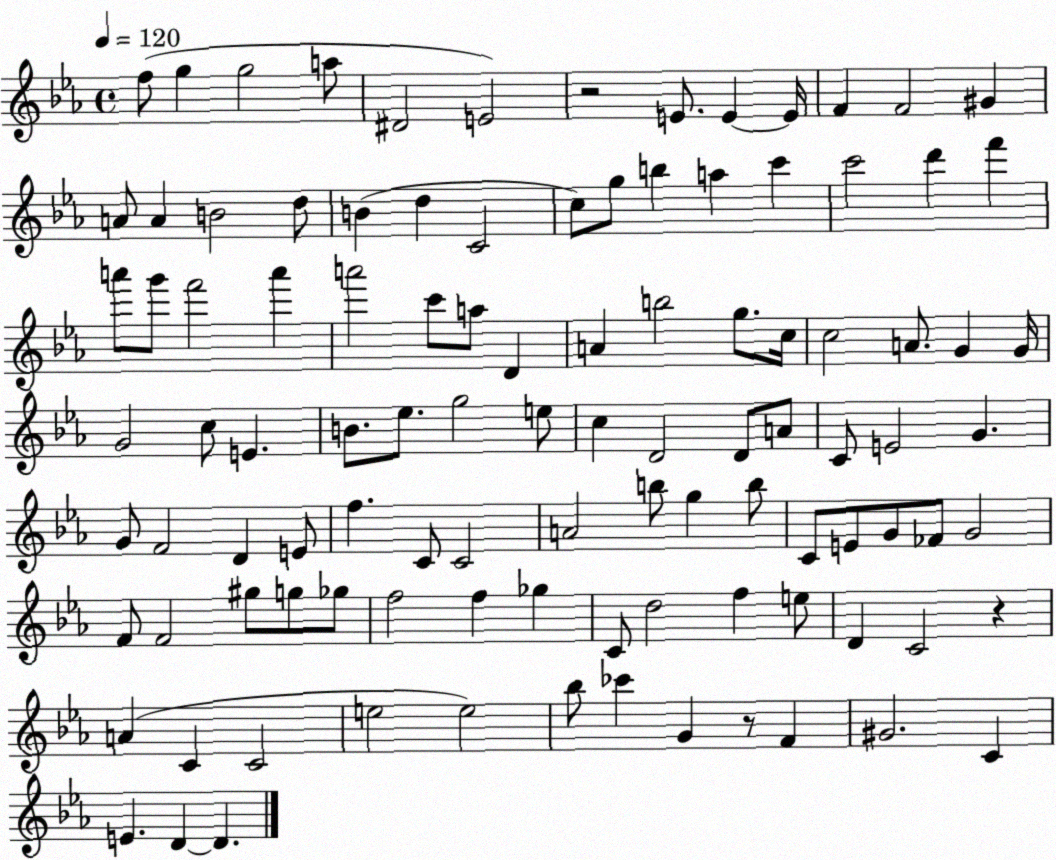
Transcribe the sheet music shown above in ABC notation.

X:1
T:
M:C
L:1/8
Q:1/4=120
K:Eb
(f g2 g4 =a | ^D4 =E4) | z4 =E3/2 =E2- =E/2 | F2 F4 ^G2 |
=A =A2 =B4 d | (=B2 d2 C4 | c) g =b2 =a2 c'2 | c'4 d'2 f'2 |
=a' g' f'4 =a'2 | =a'4 c' =a D2 | =A2 =b4 g3/2 c/2 | c4 =A3/2 G2 G/2 |
G4 c =E3 | =B3/2 e3/2 g4 =e | c2 D4 D =A | C =E4 G3 |
G F4 D2 =E | f3 C C4 | =A4 =b g2 =b | C =E G _F G4 |
F F4 ^g =g _g | f4 f2 _g2 | C d4 f2 =e | D2 C4 z2 |
(=A2 C2 C4 | =e4 =e4) | b _c'2 G2 z F2 | ^G6 C2 |
=E3 D2- D3 |]